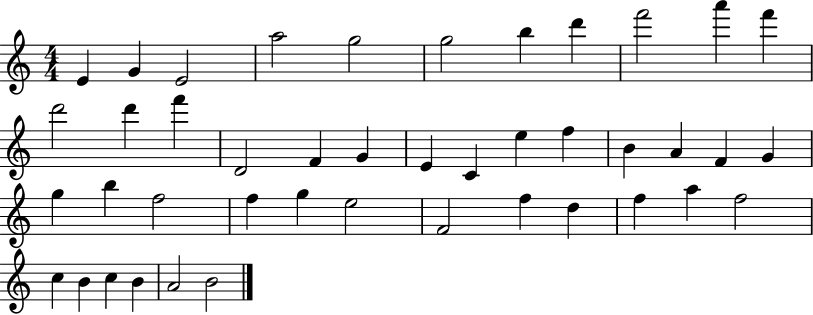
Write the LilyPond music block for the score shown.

{
  \clef treble
  \numericTimeSignature
  \time 4/4
  \key c \major
  e'4 g'4 e'2 | a''2 g''2 | g''2 b''4 d'''4 | f'''2 a'''4 f'''4 | \break d'''2 d'''4 f'''4 | d'2 f'4 g'4 | e'4 c'4 e''4 f''4 | b'4 a'4 f'4 g'4 | \break g''4 b''4 f''2 | f''4 g''4 e''2 | f'2 f''4 d''4 | f''4 a''4 f''2 | \break c''4 b'4 c''4 b'4 | a'2 b'2 | \bar "|."
}